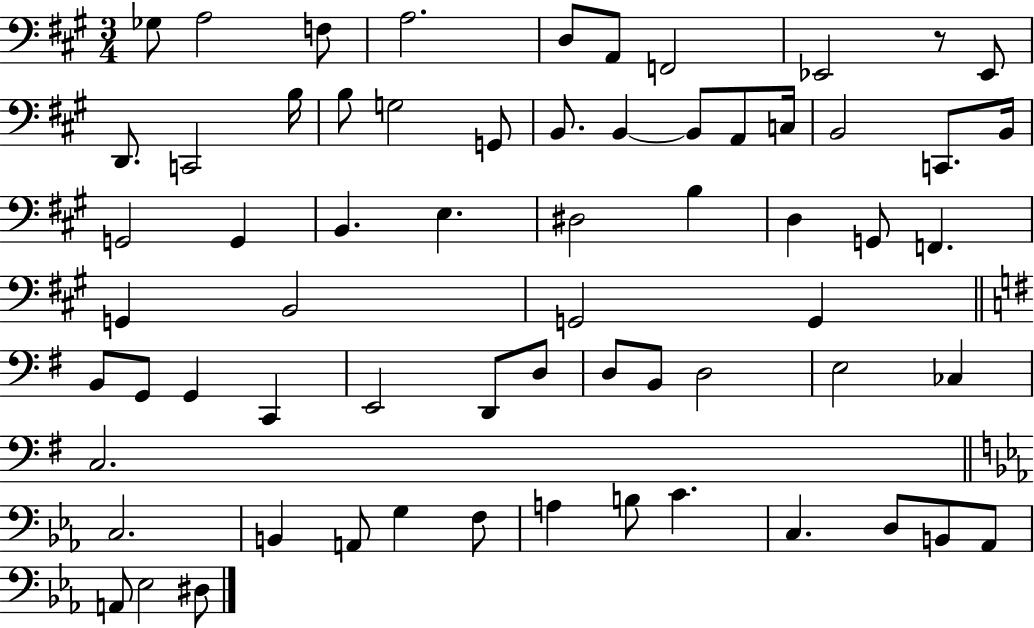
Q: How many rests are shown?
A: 1